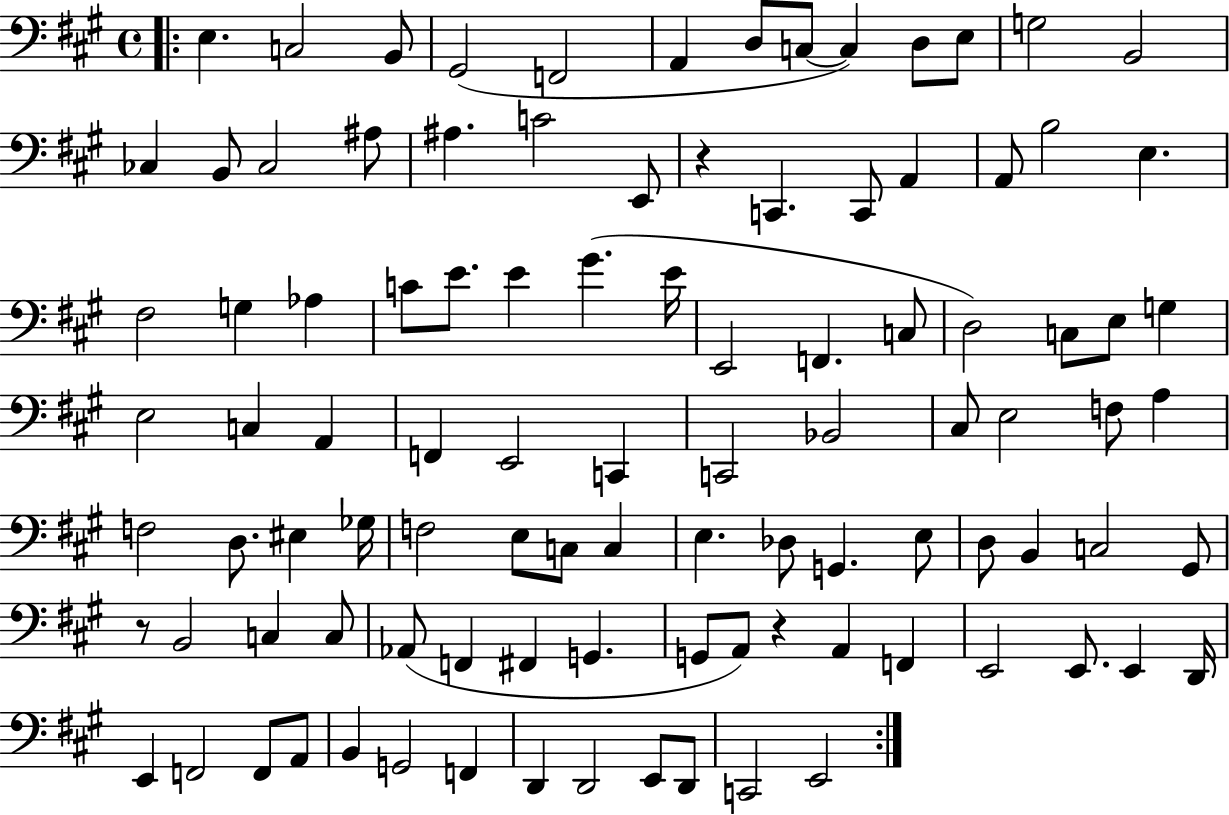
X:1
T:
M:C
L:1/8
K:A clef=bass
|: E,3 =C,4 B,, | (G,,4 =F,,4 | A,,2 D, =C,- =C,2) D, E, | =G,4 B,,4 |
_C,2 B,, _C,4 ^A, | ^A,3 =C4 E,, | z2 =C,,3 =C,, A,,2 | A,, B,4 E,3 |
F,4 =G,2 _A,2 | =C E3/2 E2 (G3 E/2 | E,,4 =F,,3 =C, | D,4) =C, E, =G,2 |
E,4 =C,2 A,,2 | =F,,2 E,,4 =C,,2 | =C,,4 _B,,4 | C, E,4 =F, A,2 |
=F,4 D,3/2 ^E,2 _G,/2 | =F,4 E, =C, =C,2 | E,3 _D, =G,,3 E, | D, B,,2 =C,4 G,, |
z B,,4 =C,2 =C, | (_A,, =F,,2 ^F,,2 =G,,3 | =G,, A,,) z2 A,,2 =F,,2 | E,,4 E,,3/2 E,,2 D,,/2 |
E,,2 =F,,4 =F,, A,, | B,,2 =G,,4 =F,,2 | D,,2 D,,4 E,, D,, | =C,,4 E,,4 :|